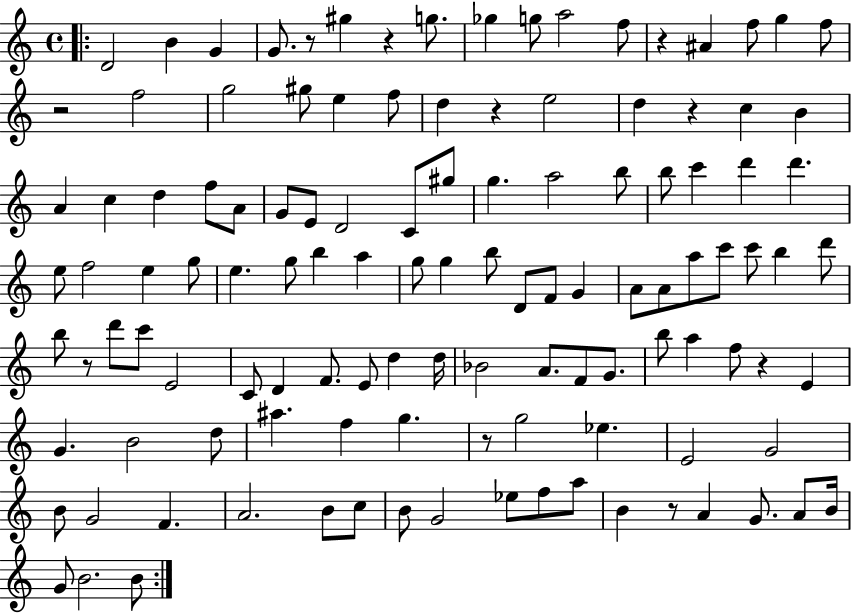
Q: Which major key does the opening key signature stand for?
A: C major